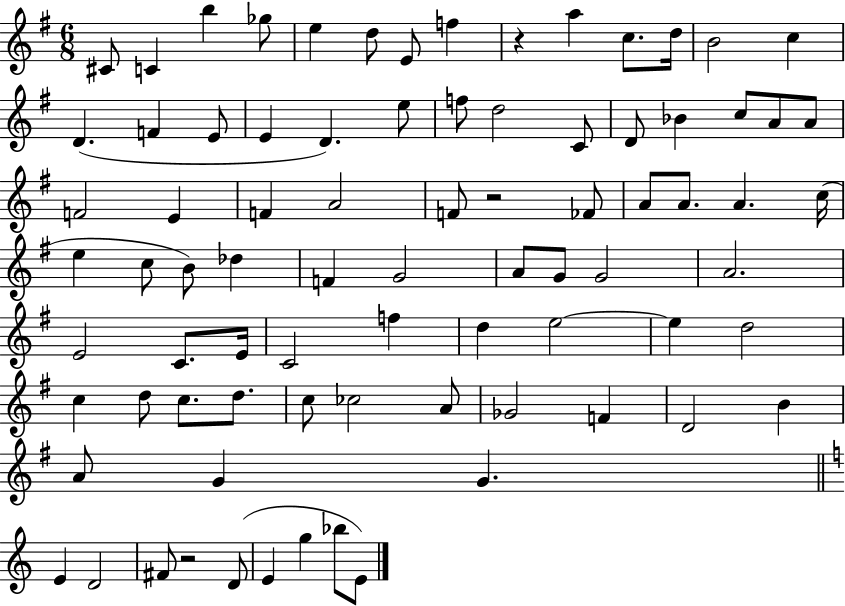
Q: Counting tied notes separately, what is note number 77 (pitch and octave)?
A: Bb5